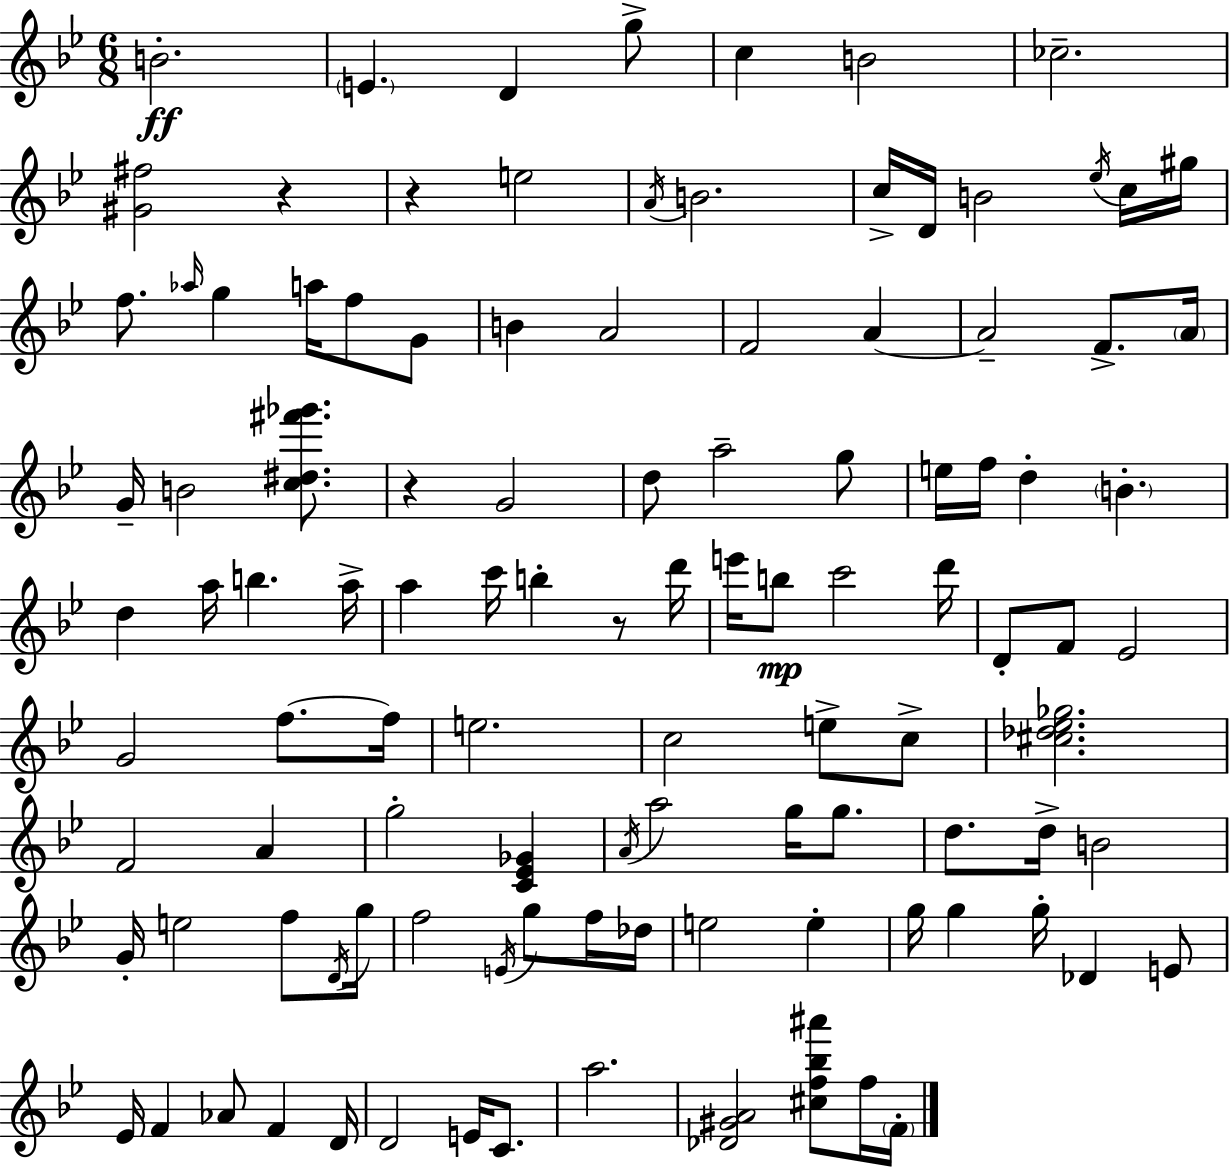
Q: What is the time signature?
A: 6/8